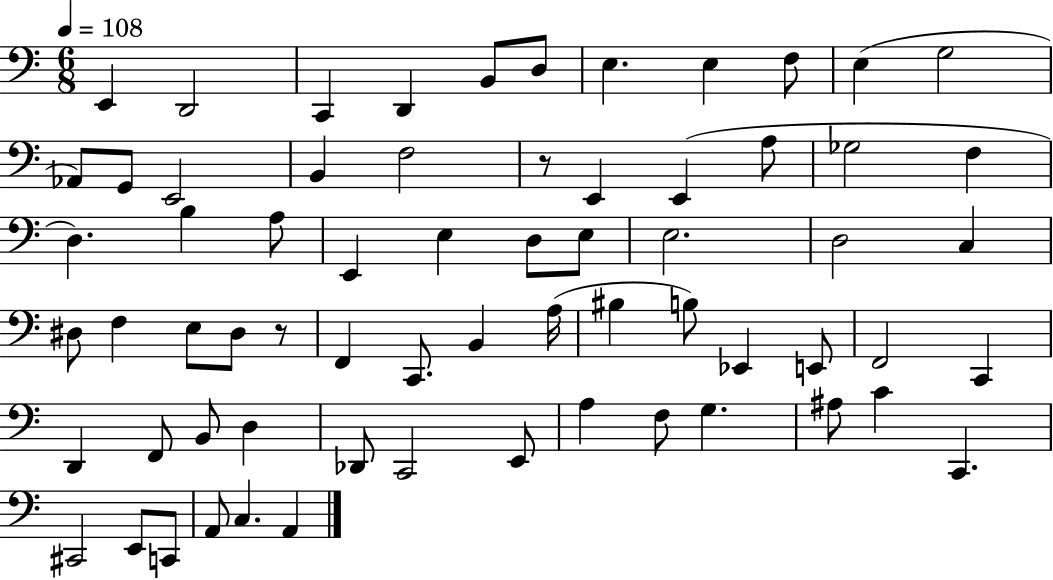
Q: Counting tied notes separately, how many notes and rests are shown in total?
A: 66